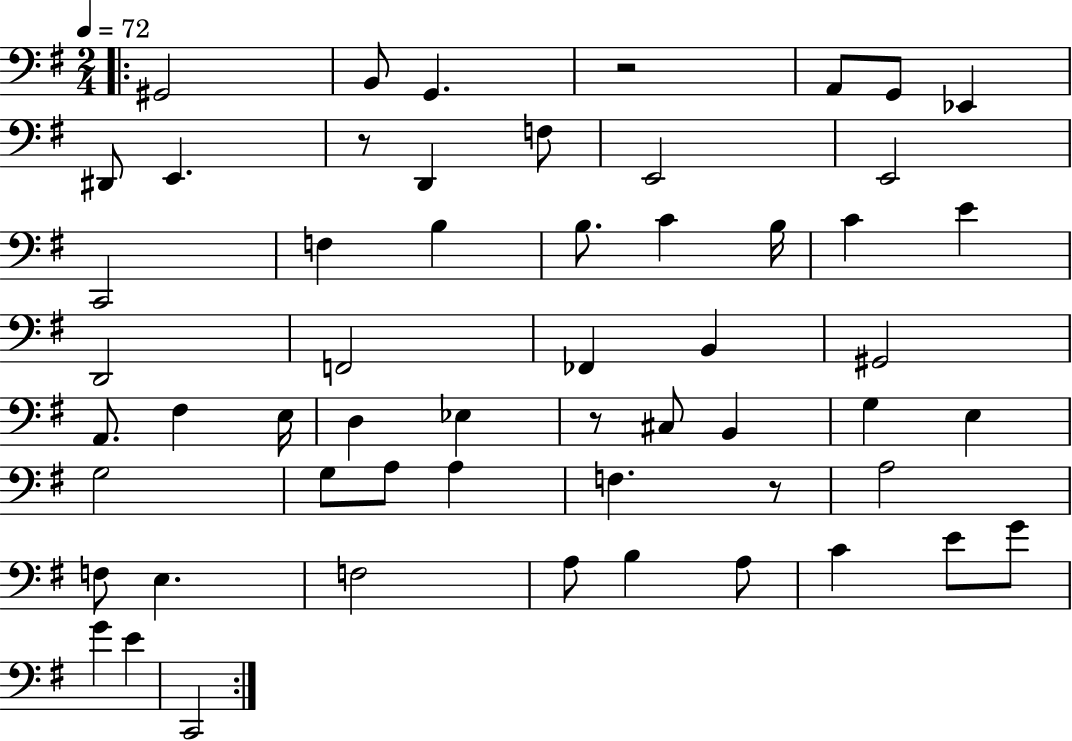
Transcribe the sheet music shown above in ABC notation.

X:1
T:
M:2/4
L:1/8
Q:1/4=72
K:G clef=bass
|: ^G,,4 | B,, G,,3 | z4 | A,, G,, _E,,2 |
^D,, E,,3 | z D,,2 =F, | E,,4 | E,,4 |
C,,4 | =F,2 B,2 | B,3/2 C2 B,/2 | C2 E2 |
D,,4 | =F,,4 | _F,,2 B,,2 | ^G,,4 |
A,,3/2 F,2 E,/2 | D,2 _E,2 | z ^C, B,,2 | G,2 E,2 |
G,4 | G, A, A,2 | =F,3 z | A,4 |
=F, E,3 | =F,4 | A, B,2 A, | C2 E G |
G2 E2 | C,,4 :|